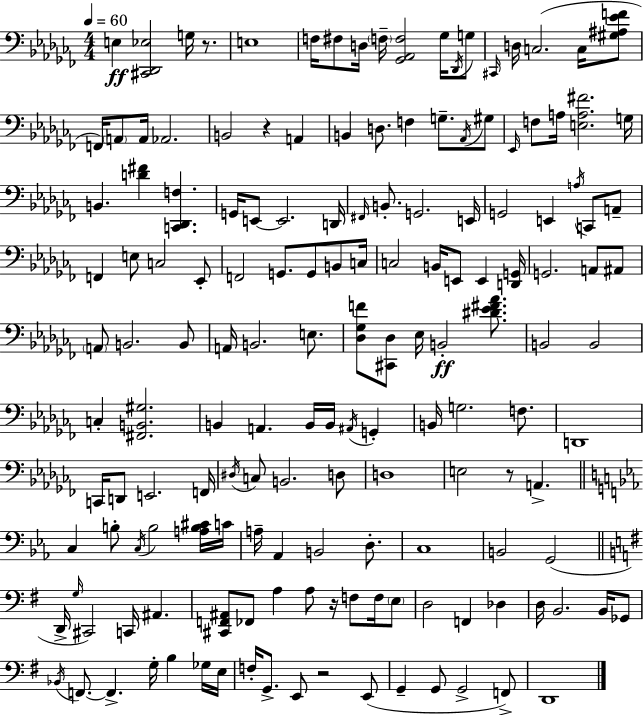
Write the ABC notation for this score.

X:1
T:
M:4/4
L:1/8
Q:1/4=60
K:Abm clef=bass
!ff!=E,2 [^C,,D,,_E,]4 =G,/2 z3/2 | =E,8 | =F,/2 ^F, =D,/2 !tenuto!=F,/2 [G,,A,,=F,]4 G,/2 {/_D,,/2} =G, | {^C,,/2} =D,/2 (=C,6 =C,/2 [^G,^A,E=F] |
=F,,/2) =A,, =A,,/2 _A,,6 | =B,,4 z2 =A,,2 | =B,,2 =D,3/2 =F,2 !tenuto!=G,3/2 {/A,,/2} ^G, | {E,,/2} =F, =A,/2 [=E,=A,^F]6 =G,/2 |
=B,,3 [=D^F]2 [=C,,_D,,=F,]3 | =G,,/2 =E,,- =E,,6 =D,,/2 | {^F,,/2} .=B,,3/2 =G,,6 =E,,/2 | =G,,4 =E,,2 {/=A,/2} =C,, !tenuto!=A,, |
=F,,2 =E, =C,4 ._E,, | =F,,4 =G,,3/2 =G,, =B,, =C,/2 | =C,4 =B,,/2 =E,, =E,,2 [=D,,=G,,]/2 | =G,,6 =A,, ^A,, |
=A,, =B,,6 =B,, | =A,,/2 =B,,6 =E,3/2 | [D,G,=F] [^C,,D,] E,/2 !ff!.=B,,4 [^DE^FA]3/2 | =B,,4 =B,,4 |
.=C,2 [^F,,=B,,^G,]6 | =B,,2 =A,,3 =B,,/2 =B,,/2 {/^A,,/2} .=G,,2 | =B,,/2 =G,6 =F,3/2 | =D,,8 |
=C,,/2 =D,, =E,,6 =F,,/2 | {/^D,/2} =C, =B,,6 =D, | =D,8 | =E,4 z !accent!=A,,3 ||
K:Eb clef=bass
C,2 .=B, {/C,/2} =B,4 [=A,=B,^C]/2 =C/2 | !tenuto!=A,/2 _A,,2 =B,,4 .D,3/2 | C,8 | =B,,4 (G,,4 ||
K:G clef=bass
!accent!D,,/2 {G,/2} ^C,,4) =C,,/2 ^A,,3 | [^C,,=F,,^A,,] _F,, =A,2 =A, z/2 =F, =F,/2 E, | D,4 =F,,2 _D,2 | D,/2 B,,6 B,,/2 _G,, |
{/_B,,/2} =F,,3/2- !accent!=F,,3 .G,/2 =B,2 _G,/2 E,/2 | .=F,/2 !accent!G,,3/2 E,, z4 (E,, | !tenuto!G,,2 G,, !accent!G,,4 !accent!=F,,) | D,,8 |]